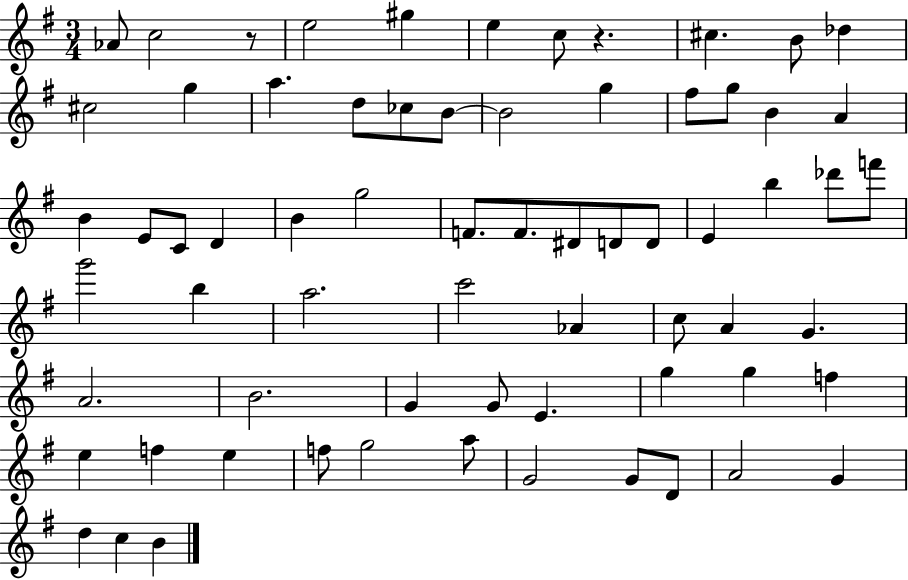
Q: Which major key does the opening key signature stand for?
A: G major